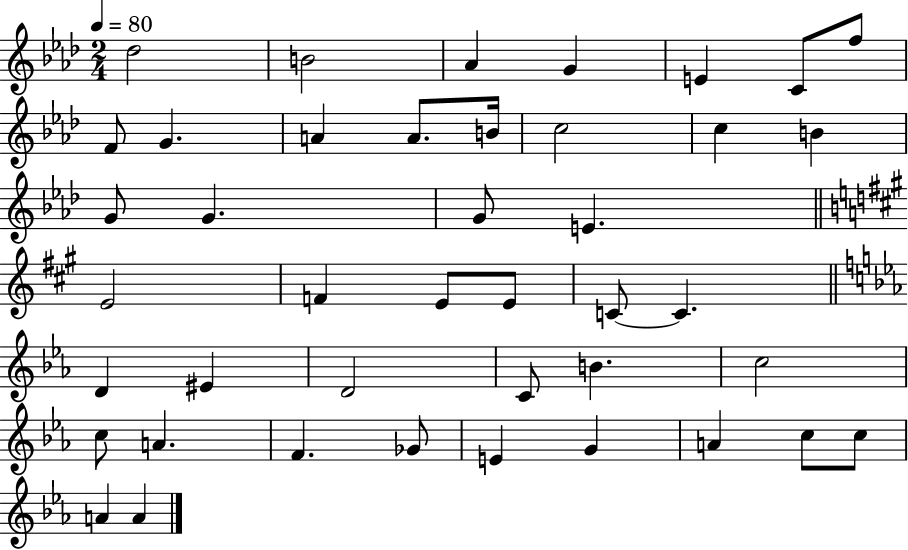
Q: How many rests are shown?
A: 0